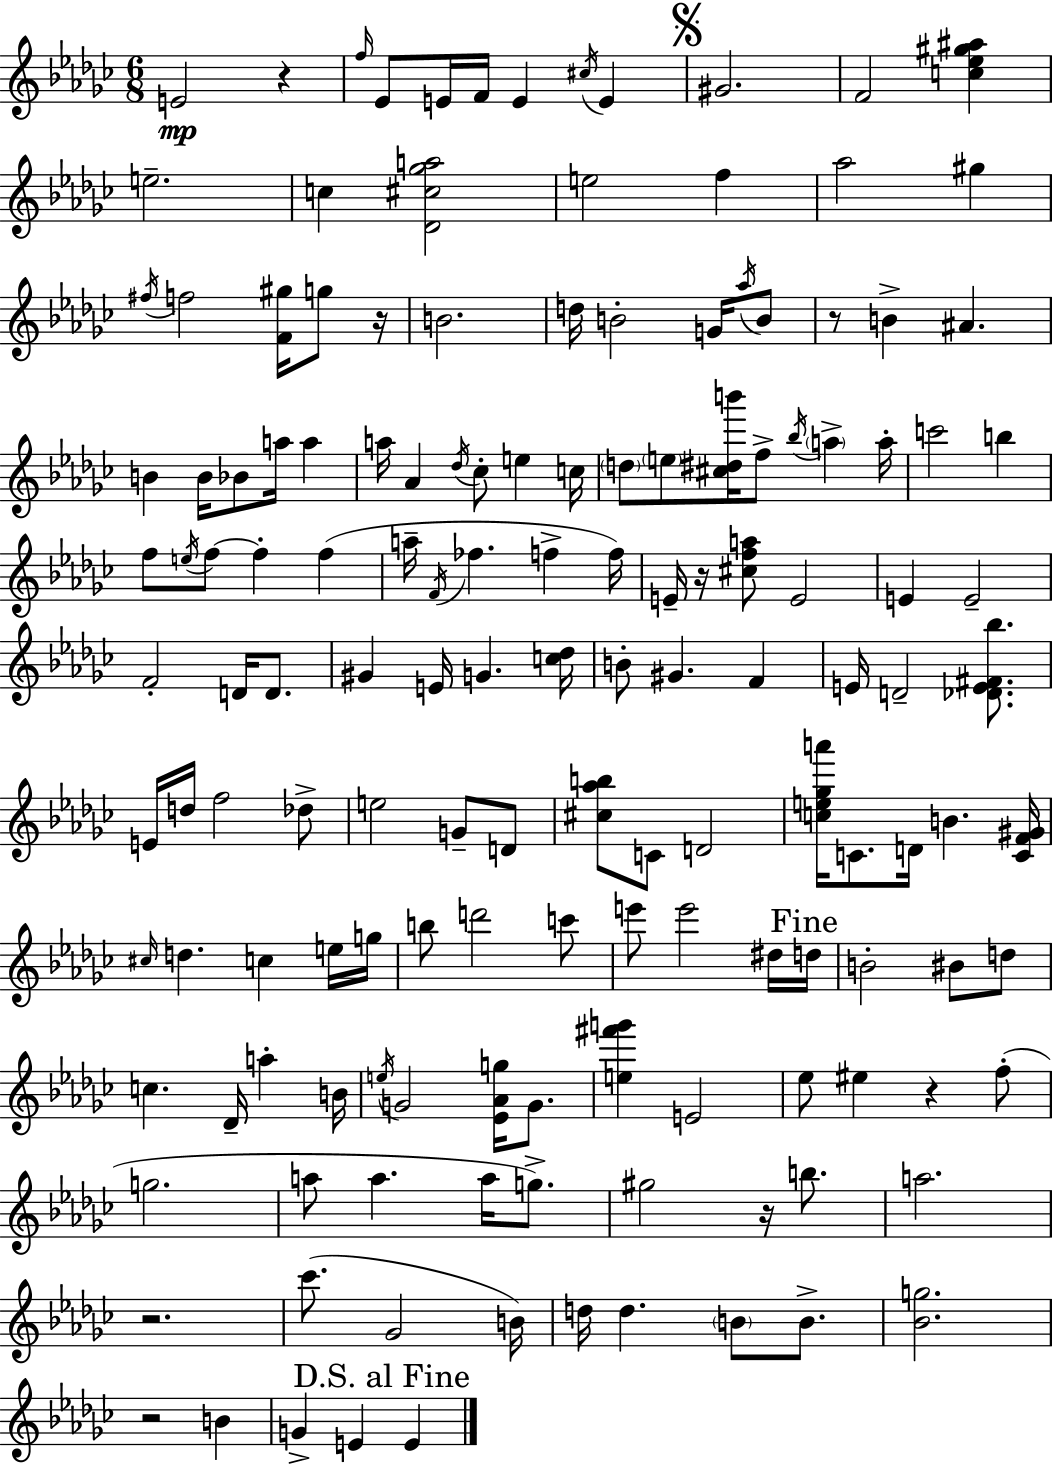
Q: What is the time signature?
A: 6/8